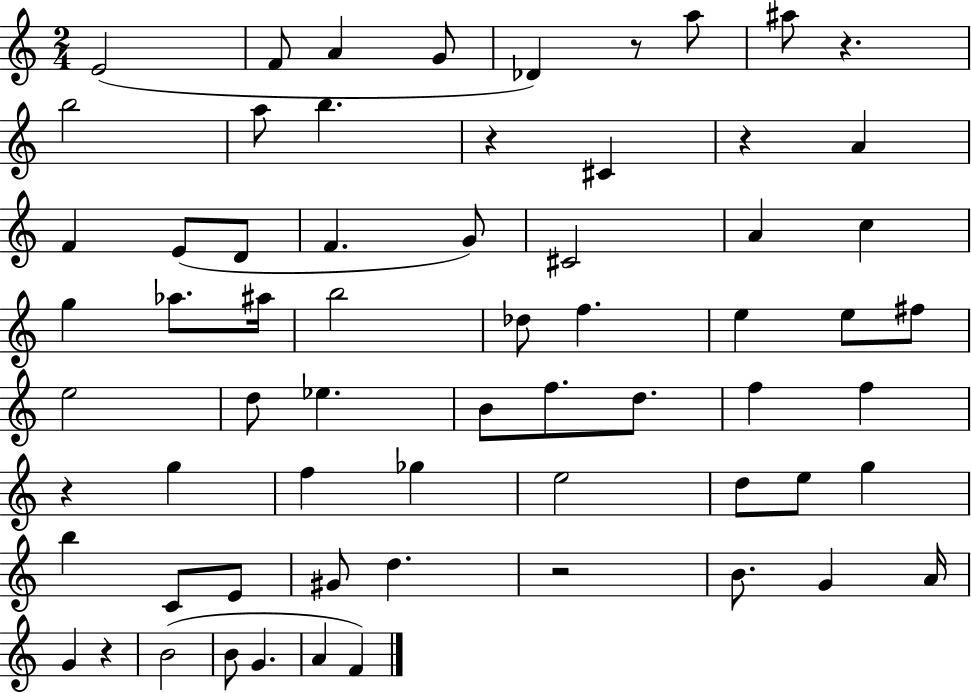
{
  \clef treble
  \numericTimeSignature
  \time 2/4
  \key c \major
  e'2( | f'8 a'4 g'8 | des'4) r8 a''8 | ais''8 r4. | \break b''2 | a''8 b''4. | r4 cis'4 | r4 a'4 | \break f'4 e'8( d'8 | f'4. g'8) | cis'2 | a'4 c''4 | \break g''4 aes''8. ais''16 | b''2 | des''8 f''4. | e''4 e''8 fis''8 | \break e''2 | d''8 ees''4. | b'8 f''8. d''8. | f''4 f''4 | \break r4 g''4 | f''4 ges''4 | e''2 | d''8 e''8 g''4 | \break b''4 c'8 e'8 | gis'8 d''4. | r2 | b'8. g'4 a'16 | \break g'4 r4 | b'2( | b'8 g'4. | a'4 f'4) | \break \bar "|."
}